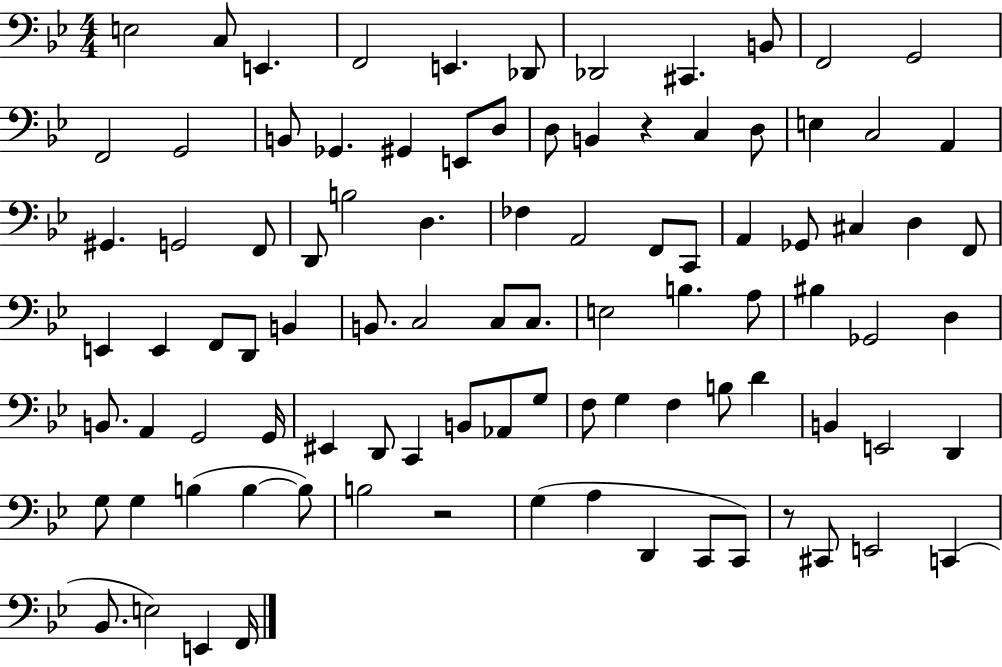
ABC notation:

X:1
T:
M:4/4
L:1/8
K:Bb clef=bass
=E,4 C, =E,,3 | F,,4 =E,,3 _D,, | _D,,4 ^C,,3 =B,, | F,,4 G,,4 |
F,,4 G,,4 | =B,, _G,,3 ^G,,2 =E,, D, | D, =B,,2 z2 C,2 D, | =E,2 C,4 A,,2 |
^G,,3 =G,,4 F,, | D,, =B,4 D,3 | _F,2 A,,4 =F,, C,, | A,,2 _G,, ^C,2 D,2 F,, |
=E,,2 =E,,2 F,, D,, =B,,2 | =B,,3/2 C,4 C, C,3/2 | =E,4 =B,3 A, | ^B,2 _G,,4 D,2 |
=B,,3/2 A,,2 G,,4 G,,/2 | ^E,,2 D,, C,,2 =B,, _A,, G, | F, G,2 F,2 =B, D2 | =B,,2 =E,,4 D,,2 |
G, G,2 (=B,2 =B,2- =B,) | =B,4 z4 | (G,2 A,2 D,,2 C,, C,,) | z ^C,, =E,,4 (=C,,2 |
B,,3/2 =E,4) =E,,2 F,,/2 |]